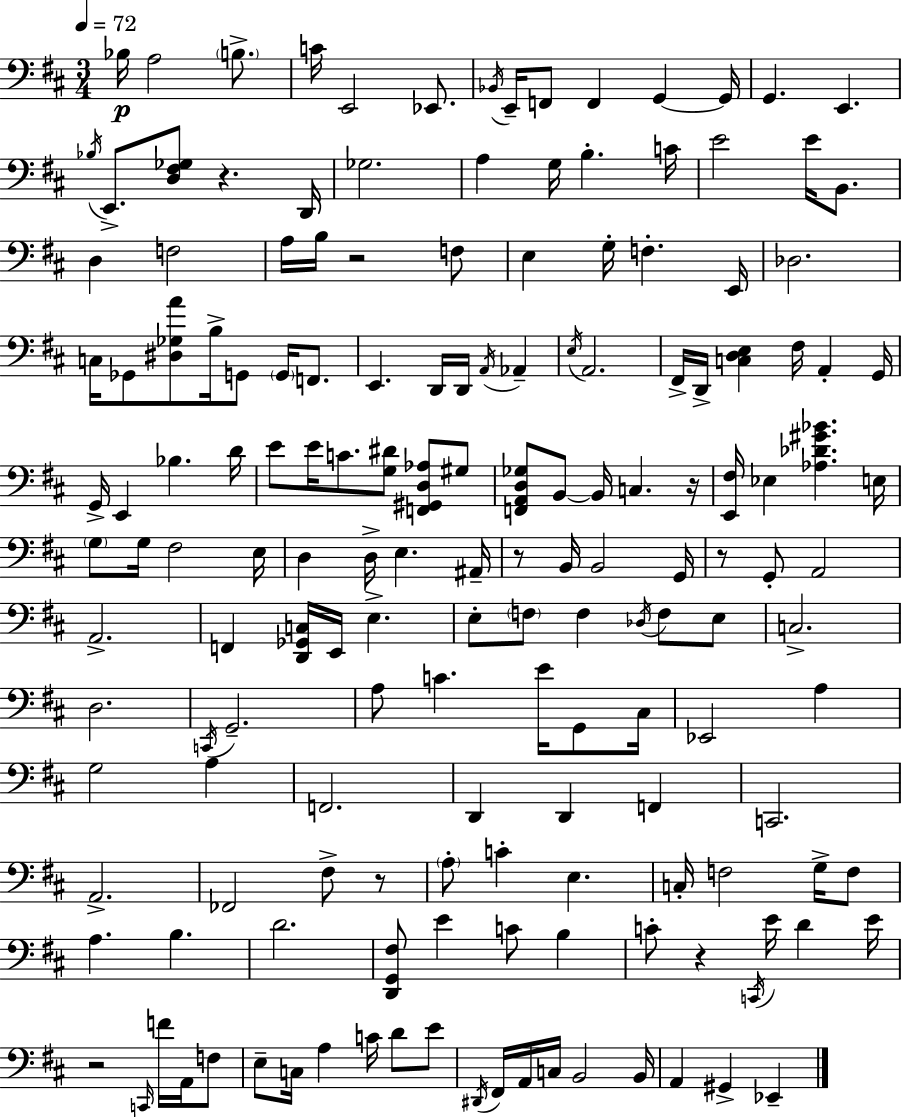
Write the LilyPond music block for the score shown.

{
  \clef bass
  \numericTimeSignature
  \time 3/4
  \key d \major
  \tempo 4 = 72
  bes16\p a2 \parenthesize b8.-> | c'16 e,2 ees,8. | \acciaccatura { bes,16 } e,16-- f,8 f,4 g,4~ g,16 | g,4. e,4. | \break \acciaccatura { bes16 } e,8.-> <d fis ges>8 r4. d,16 | ges2. | a4 g16 b4.-. c'16 | e'2 e'16 b,8. | \break d4 f2 | a16 b16 r2 f8 | e4 g16-. f4.-. e,16 | des2. | \break c16 ges,8 <dis ges a'>8 b16-> g,8 \parenthesize g,16 f,8. | e,4. d,16 d,16 \acciaccatura { a,16 } aes,4-- | \acciaccatura { e16 } a,2. | fis,16-> d,16-> <c d e>4 fis16 a,4-. g,16 | \break g,16-> e,4 bes4. d'16 | e'8 e'16 c'8. <g dis'>8 <f, gis, d aes>8 gis8 | <f, a, d ges>8 b,8~ b,16 c4. r16 | <e, fis>16 ees4 <aes des' gis' bes'>4. e16 | \break \parenthesize g8 g16 fis2 e16 | d4 d16-> e4. ais,16-- | r8 b,16 b,2 g,16 | r8 g,8-. a,2 | \break a,2.-> | f,4 <d, ges, c>16 e,16 e4.-> | e8-. \parenthesize f8 f4 \acciaccatura { des16 } f8 e8 | c2.-> | \break d2. | \acciaccatura { c,16 } g,2.-- | a8 c'4. e'16 g,8 cis16 | ees,2 a4 | \break g2 a4 | f,2. | d,4 d,4 f,4 | c,2. | \break a,2.-> | fes,2 fis8-> r8 | \parenthesize a8-. c'4-. e4. | c16-. f2 g16-> f8 | \break a4. b4. | d'2. | <d, g, fis>8 e'4 c'8 b4 | c'8-. r4 \acciaccatura { c,16 } e'16 d'4 e'16 | \break r2 \grace { c,16 } f'16 a,16 f8 | e8-- c16 a4 c'16 d'8 e'8 | \acciaccatura { dis,16 } fis,16 a,16 c16 b,2 b,16 | a,4 gis,4-> ees,4-- | \break \bar "|."
}